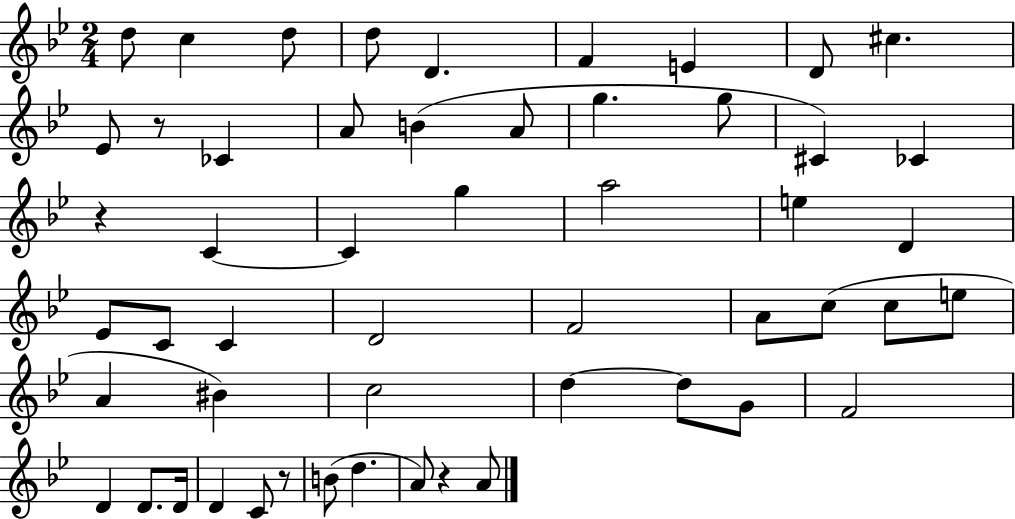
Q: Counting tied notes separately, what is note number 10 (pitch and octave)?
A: Eb4